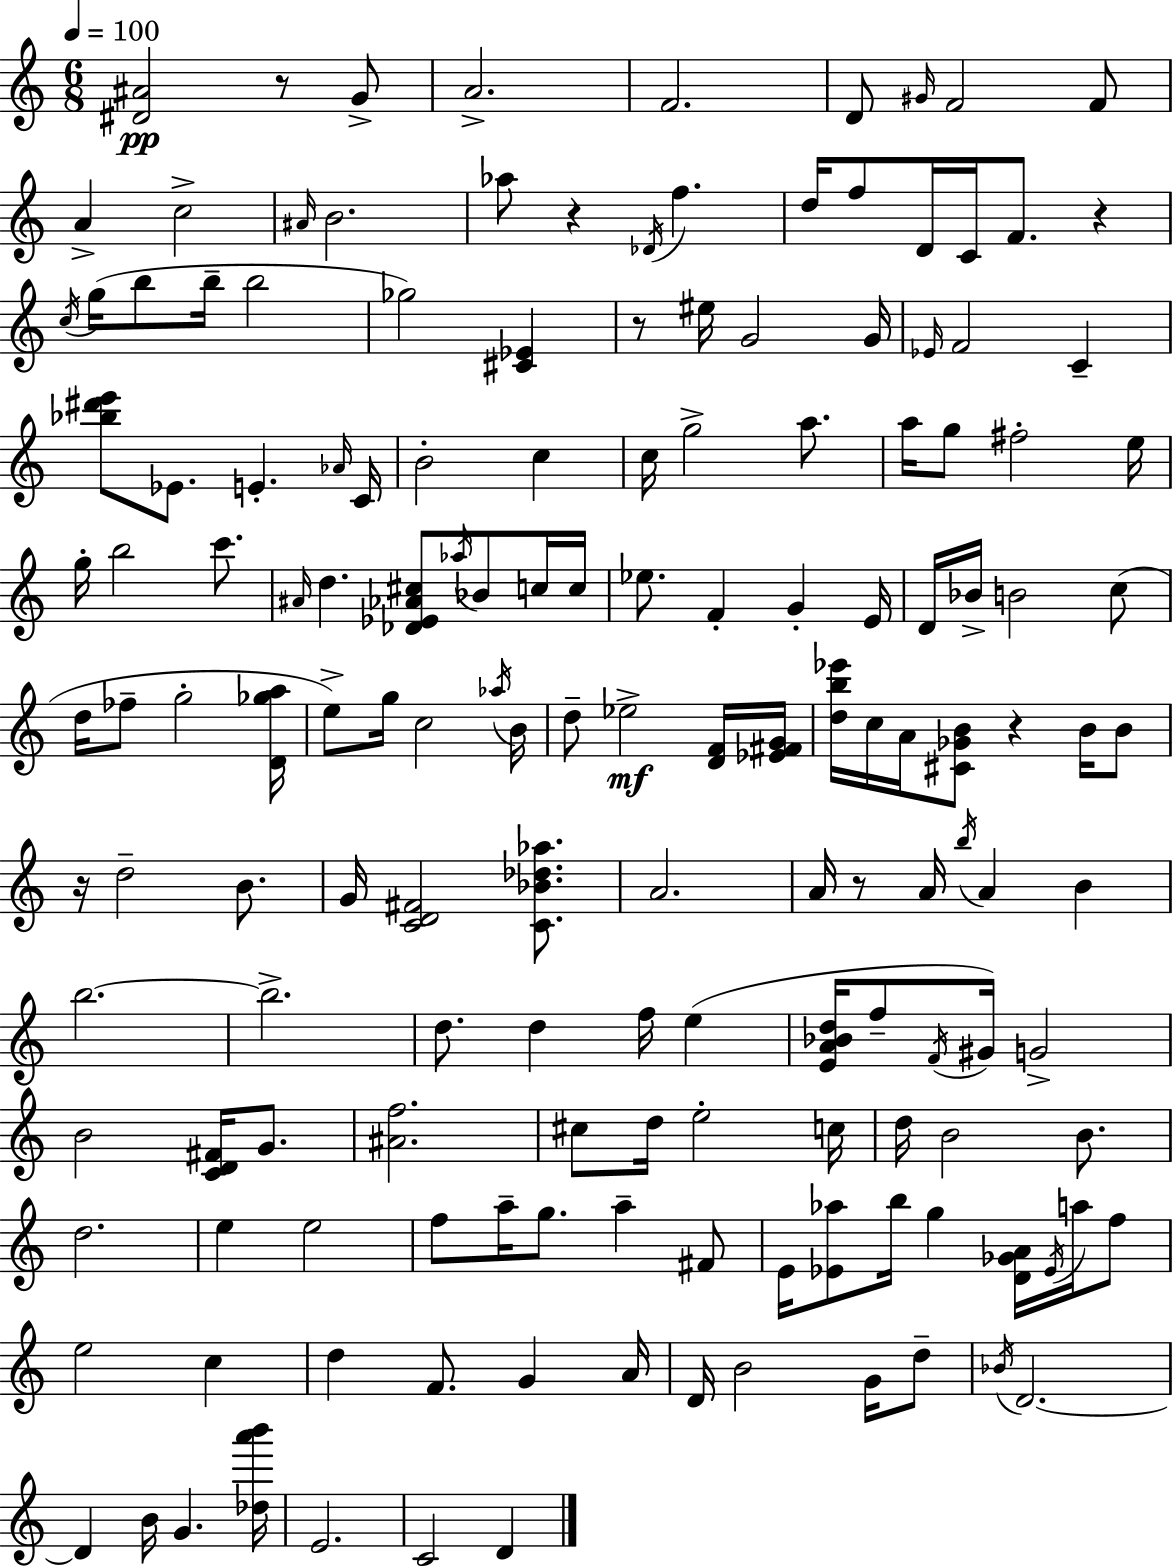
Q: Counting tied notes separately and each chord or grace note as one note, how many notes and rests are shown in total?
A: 159